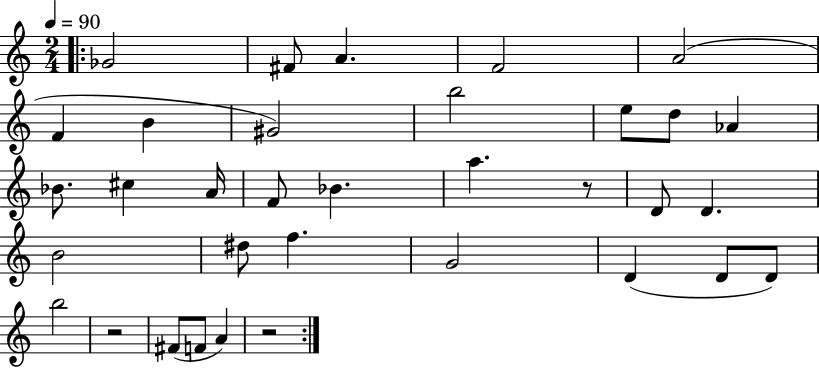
Gb4/h F#4/e A4/q. F4/h A4/h F4/q B4/q G#4/h B5/h E5/e D5/e Ab4/q Bb4/e. C#5/q A4/s F4/e Bb4/q. A5/q. R/e D4/e D4/q. B4/h D#5/e F5/q. G4/h D4/q D4/e D4/e B5/h R/h F#4/e F4/e A4/q R/h